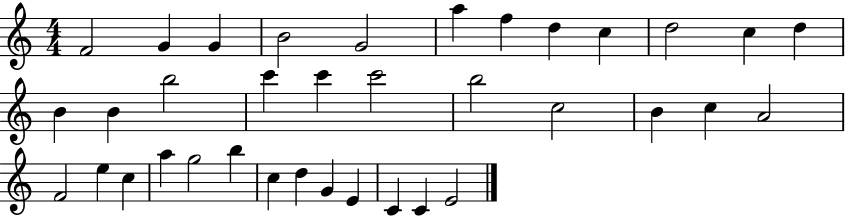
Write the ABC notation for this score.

X:1
T:
M:4/4
L:1/8
K:C
F4 G2 G2 | B4 G4 | a2 f2 d2 c2 | d4 c2 d2 |
B2 B2 b4 | c'2 c'2 c'4 | b4 c4 | B2 c2 A4 |
F4 e2 c2 | a2 g4 b2 | c2 d2 G2 E2 | C2 C2 E4 |]